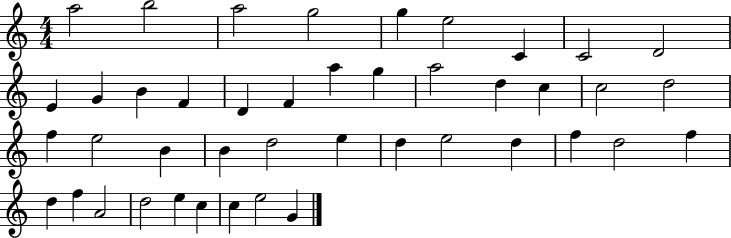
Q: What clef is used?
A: treble